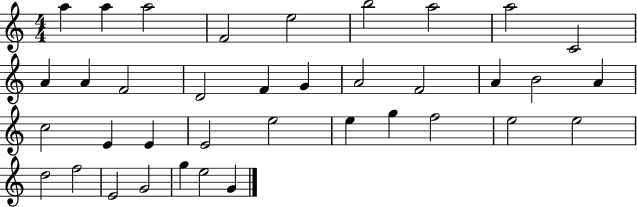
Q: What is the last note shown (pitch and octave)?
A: G4